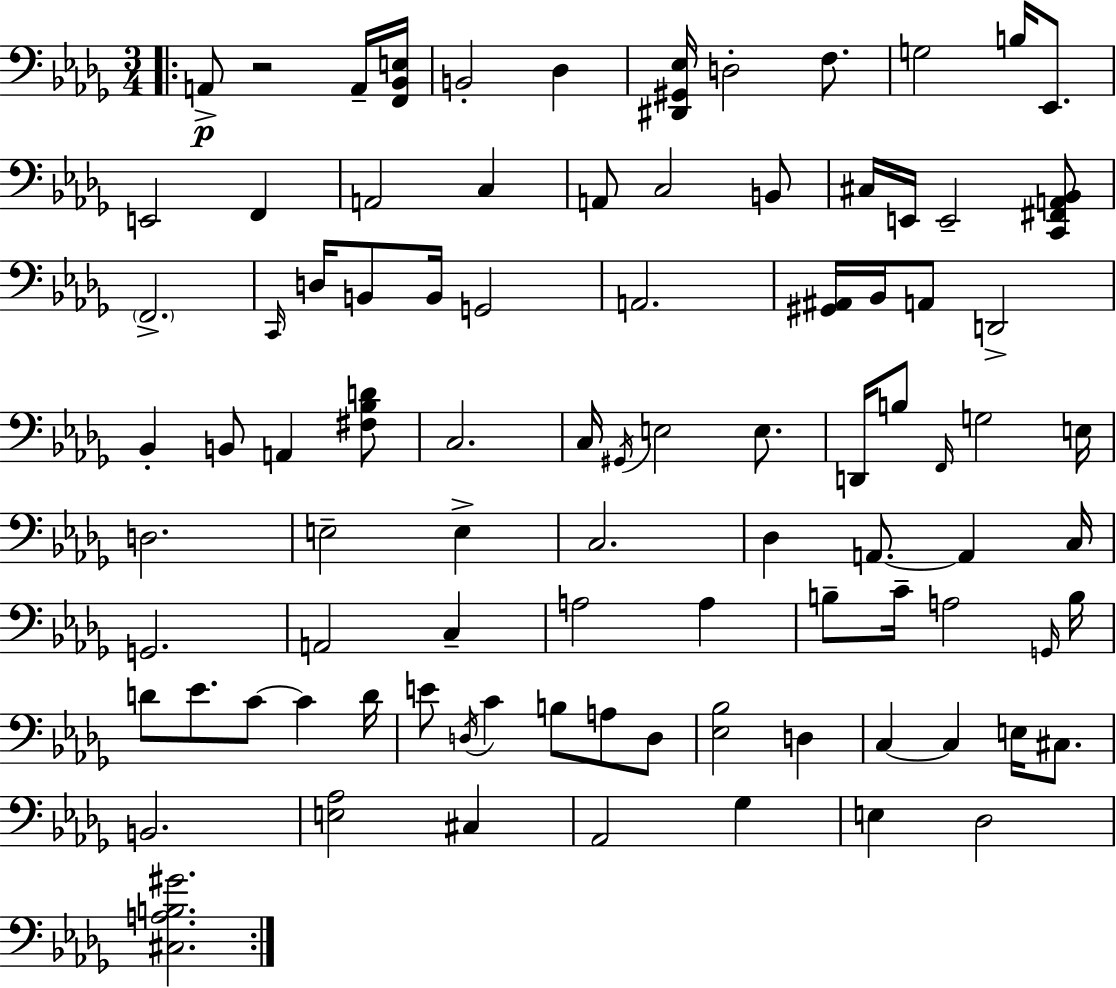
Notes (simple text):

A2/e R/h A2/s [F2,Bb2,E3]/s B2/h Db3/q [D#2,G#2,Eb3]/s D3/h F3/e. G3/h B3/s Eb2/e. E2/h F2/q A2/h C3/q A2/e C3/h B2/e C#3/s E2/s E2/h [C2,F#2,A2,Bb2]/e F2/h. {C2/s} D3/s B2/e B2/s G2/h A2/h. [G#2,A#2]/s Bb2/s A2/e D2/h Bb2/q B2/e A2/q [F#3,Bb3,D4]/e C3/h. C3/s {G#2/s} E3/h E3/e. D2/s B3/e {F2/s} G3/h E3/s D3/h. E3/h E3/q C3/h. Db3/q A2/e. A2/q C3/s G2/h. A2/h C3/q A3/h A3/q B3/e C4/s A3/h {G2/s} B3/s D4/e Eb4/e. C4/e C4/q D4/s E4/e {D3/s} C4/q B3/e A3/e D3/e [Eb3,Bb3]/h D3/q C3/q C3/q E3/s C#3/e. B2/h. [E3,Ab3]/h C#3/q Ab2/h Gb3/q E3/q Db3/h [C#3,A3,B3,G#4]/h.